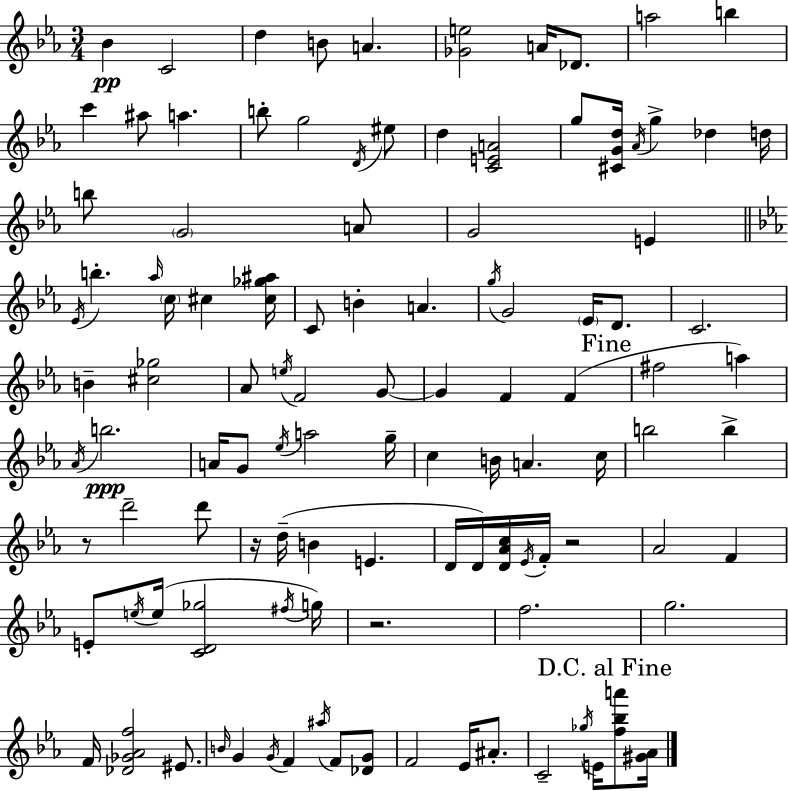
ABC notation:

X:1
T:
M:3/4
L:1/8
K:Eb
!pp!B2 C4 | d2 =B =A3 | [_G=e]4 =A/2 _D3/2 | =a4 =b2 |
c'2 ^a =a3 | .=b g4 {/D/2} ^e | d2 [C=E=A]4 | g [^CGd]/2 {/A/2} !accent!g2 _d2 =d/2 |
=b G4 =A | G4 =E2 ||
K:Eb
{/E/2} .=b3 {a/2} c/2 ^c2 [^c_g^a]/2 | C .=B2 =A3 | {/g/2} G4 E/2 D3/2 | C6 |
!tenuto!=B2 [^c_g]4 | A {/=e/2} F4 G- | G2 F2 (F2 "^Fine"| ^f4 =a2) |
{/A/2} !ppp!=b6 | =A/2 G {/e/2} =a4 !tenuto!g/2 | c2 =B/2 =A3 c/2 | =b4 !accent!=b2 |
z !tenuto!d'4 d' | z/2 (!tenuto!d/2 =B2 =E3 | D/2 D/2) [DAc]/2 {/E/2} .F/2 z4 | A4 F2 |
.=E {/=e/2} (=e/2 [CD_g]4 {/^f/2} =g/2) | z6 | f6 | g6 |
F/2 [_D_GAf]4 ^E3/2 | {=B/2} G2 {/G/2} F2 {/^a/2} F [_DG] | F4 E/2 .^A3/2 | !tenuto!C4 {/_g/2} =E/2 [fb=a'] [^G_A]/2 "^D.C. al Fine"|]